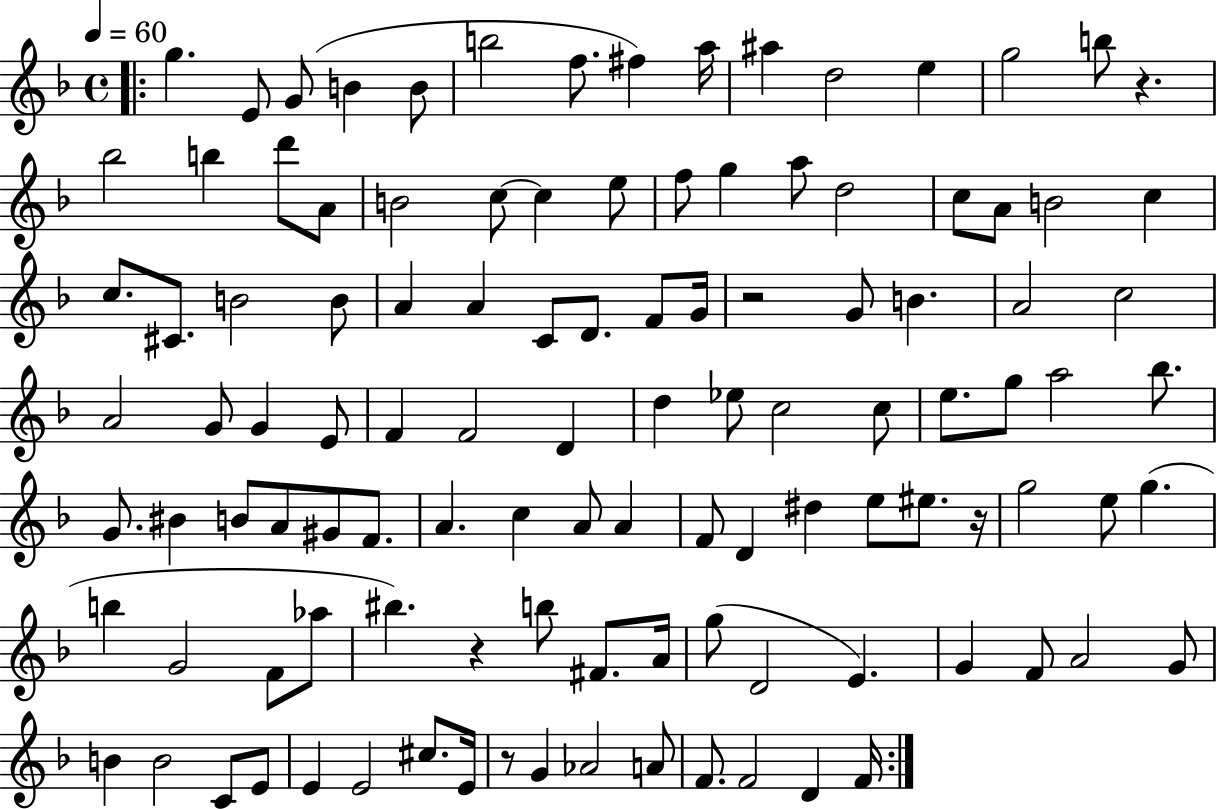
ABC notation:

X:1
T:
M:C
L:1/8
Q:1/4=60
K:F
|: g3 E (G =B2 =B | =b4 f3/2 ^f2) a/2 | ^a2 d4 e2 | g4 =b z3 |
b4 =b2 d' A | =B4 c- c2 e | f g2 a d4 | c A =B4 c2 |
c3/2 ^C3/2 =B4 =B | A2 A2 C D3/2 F G/2 | z4 G =B3 | A4 c4 |
A4 G G2 E | F2 F4 D2 | d2 _e c4 c | e3/2 g a4 b3/2 |
G3/2 ^B2 =B A ^G F3/2 | A3 c2 A A2 | F D2 ^d2 e ^e3/2 z/2 | g4 e (g3 |
=b2 G4 F _a | ^b3) z2 =b ^F3/2 A/2 | (g D4 E3) | G2 F A4 G |
=B2 =B4 C E | E2 E4 ^c3/2 E/2 | z G2 _A4 =A | F3/2 F4 D2 F/2 :|